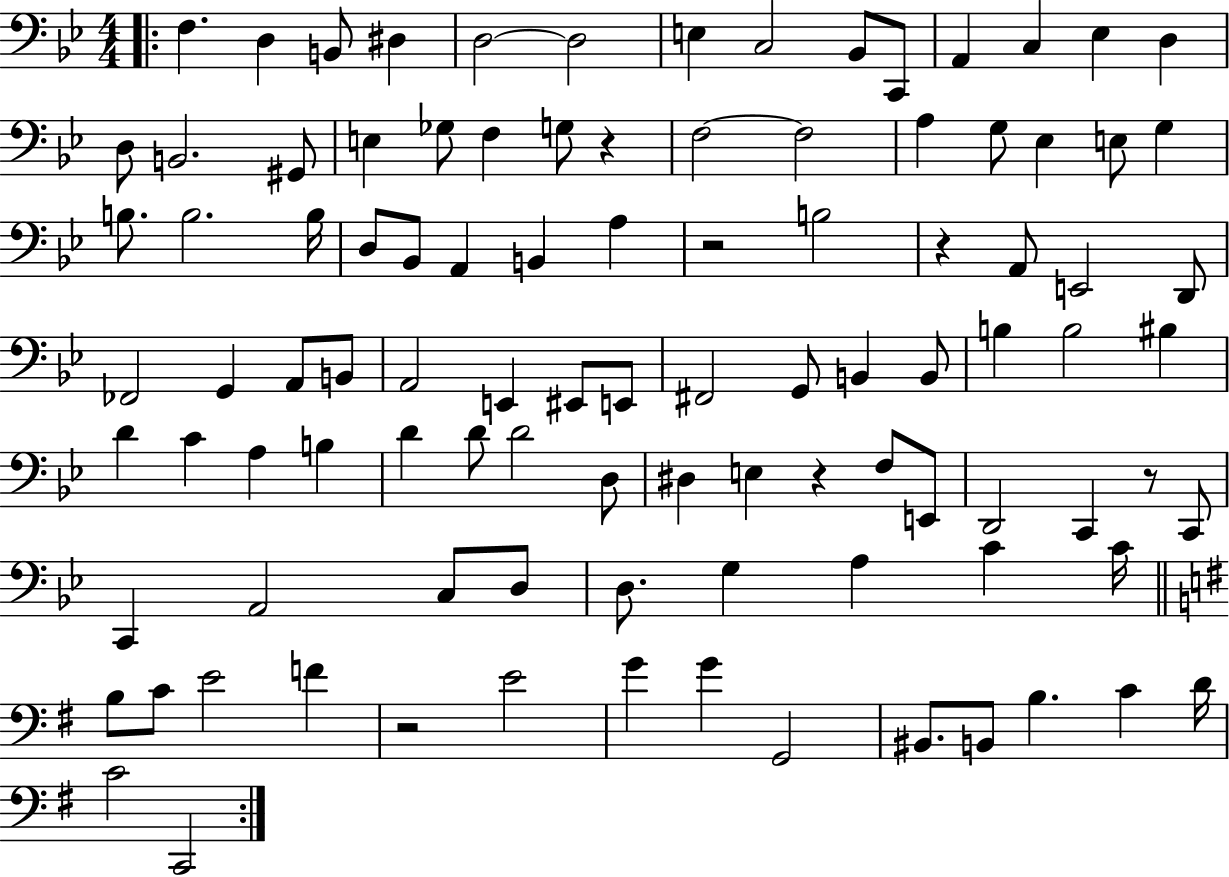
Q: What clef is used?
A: bass